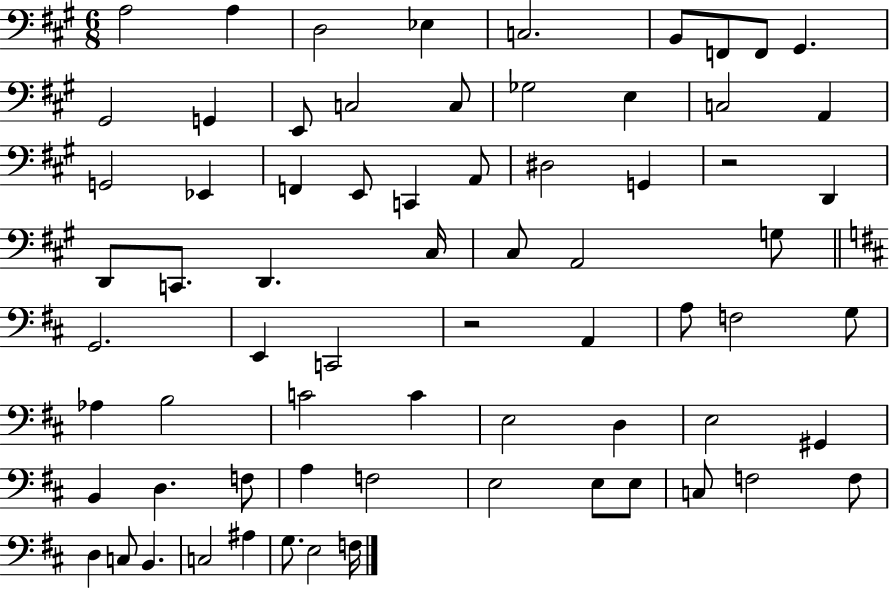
{
  \clef bass
  \numericTimeSignature
  \time 6/8
  \key a \major
  a2 a4 | d2 ees4 | c2. | b,8 f,8 f,8 gis,4. | \break gis,2 g,4 | e,8 c2 c8 | ges2 e4 | c2 a,4 | \break g,2 ees,4 | f,4 e,8 c,4 a,8 | dis2 g,4 | r2 d,4 | \break d,8 c,8. d,4. cis16 | cis8 a,2 g8 | \bar "||" \break \key d \major g,2. | e,4 c,2 | r2 a,4 | a8 f2 g8 | \break aes4 b2 | c'2 c'4 | e2 d4 | e2 gis,4 | \break b,4 d4. f8 | a4 f2 | e2 e8 e8 | c8 f2 f8 | \break d4 c8 b,4. | c2 ais4 | g8. e2 f16 | \bar "|."
}